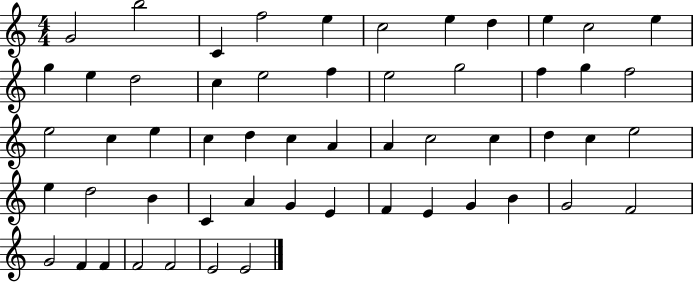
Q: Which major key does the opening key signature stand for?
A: C major